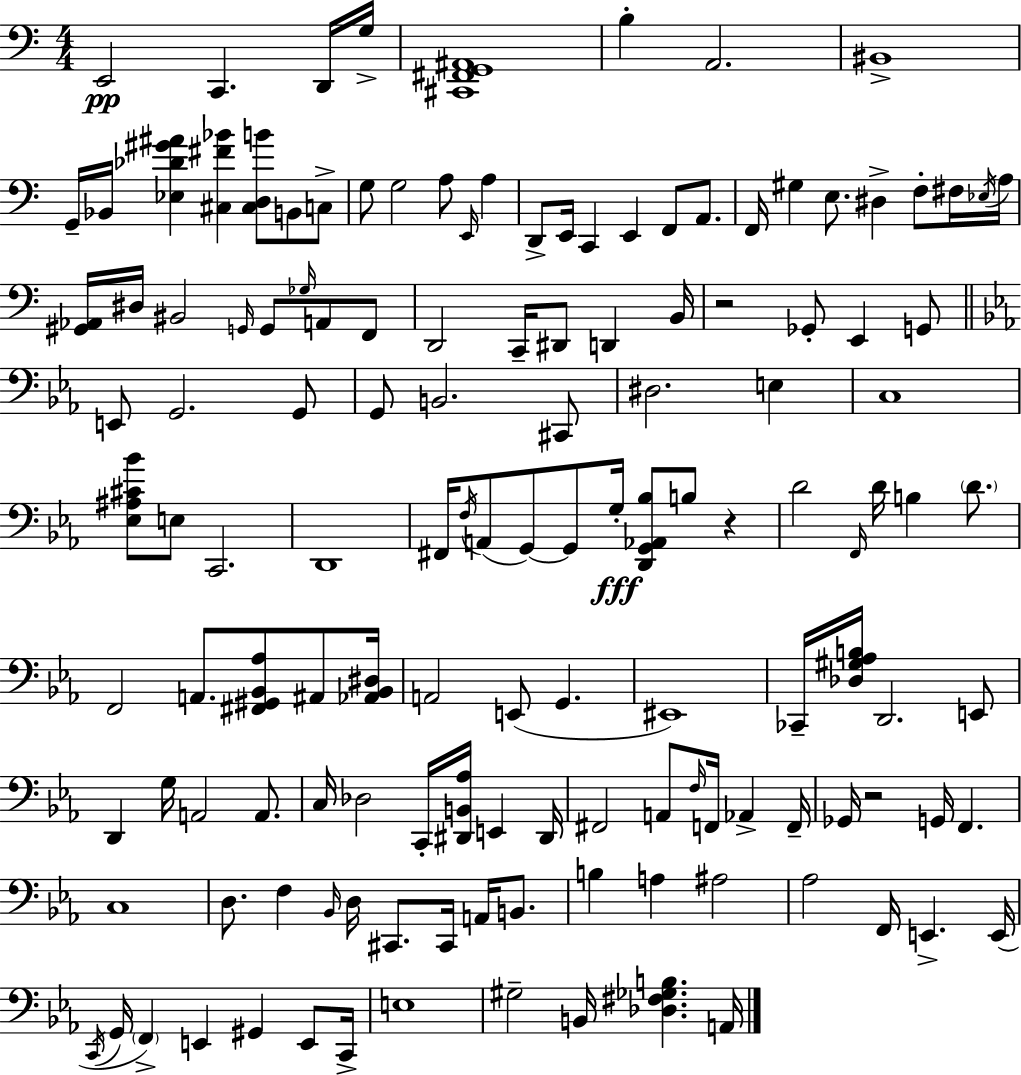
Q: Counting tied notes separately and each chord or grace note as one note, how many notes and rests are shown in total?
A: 139